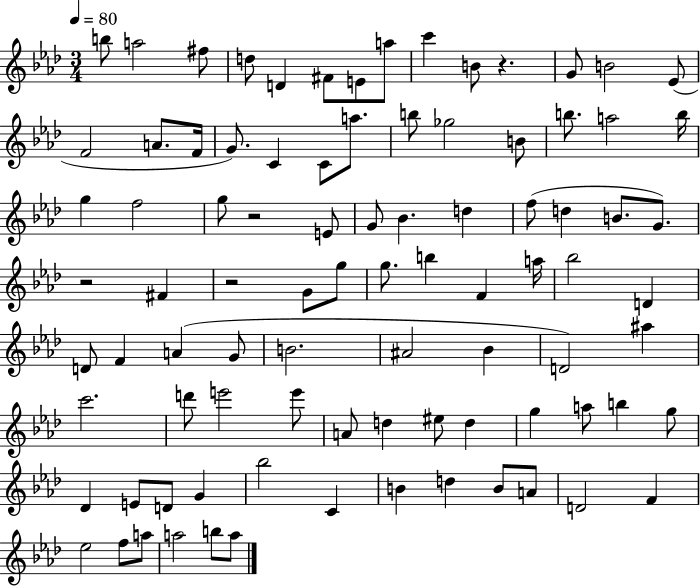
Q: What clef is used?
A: treble